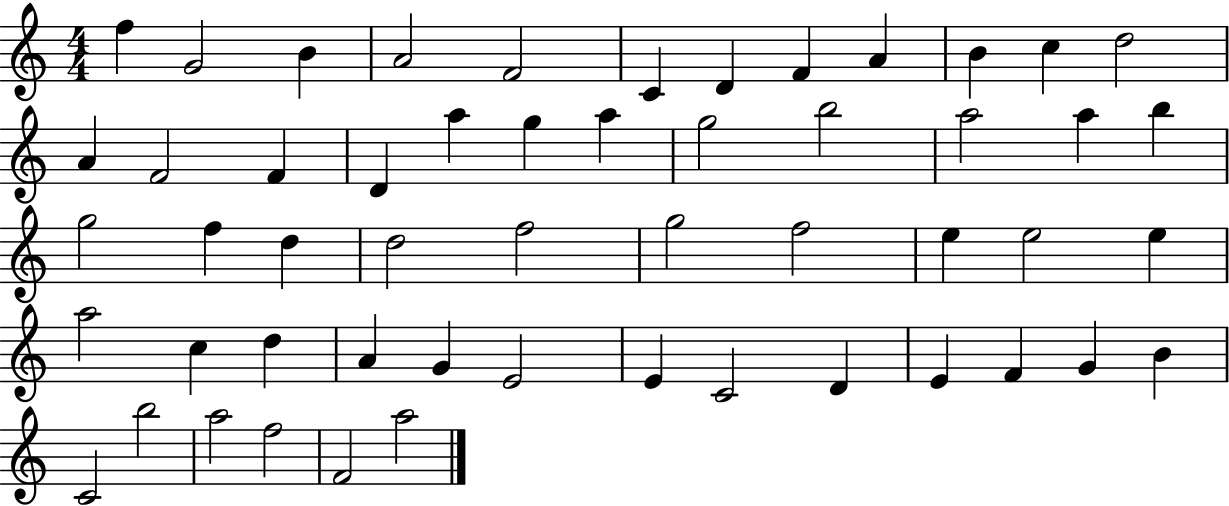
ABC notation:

X:1
T:
M:4/4
L:1/8
K:C
f2 G4 B2 | A4 F4 | C2 D2 F2 A2 | B2 c2 d4 |
A2 F4 F2 | D2 a2 g2 a2 | g4 b4 | a4 a2 b2 |
g4 f2 d2 | d4 f4 | g4 f4 | e2 e4 e2 |
a4 c2 d2 | A2 G2 E4 | E2 C4 D2 | E2 F2 G2 B2 |
C4 b4 | a4 f4 | F4 a4 |]